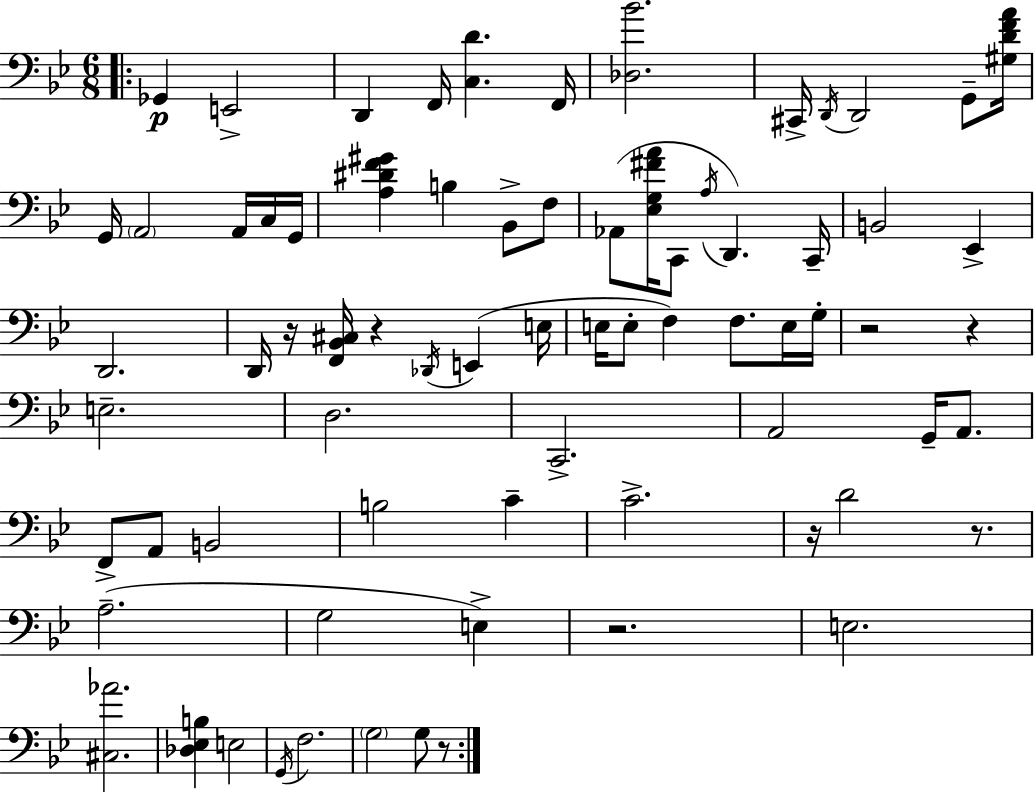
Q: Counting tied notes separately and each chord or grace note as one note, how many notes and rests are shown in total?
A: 73